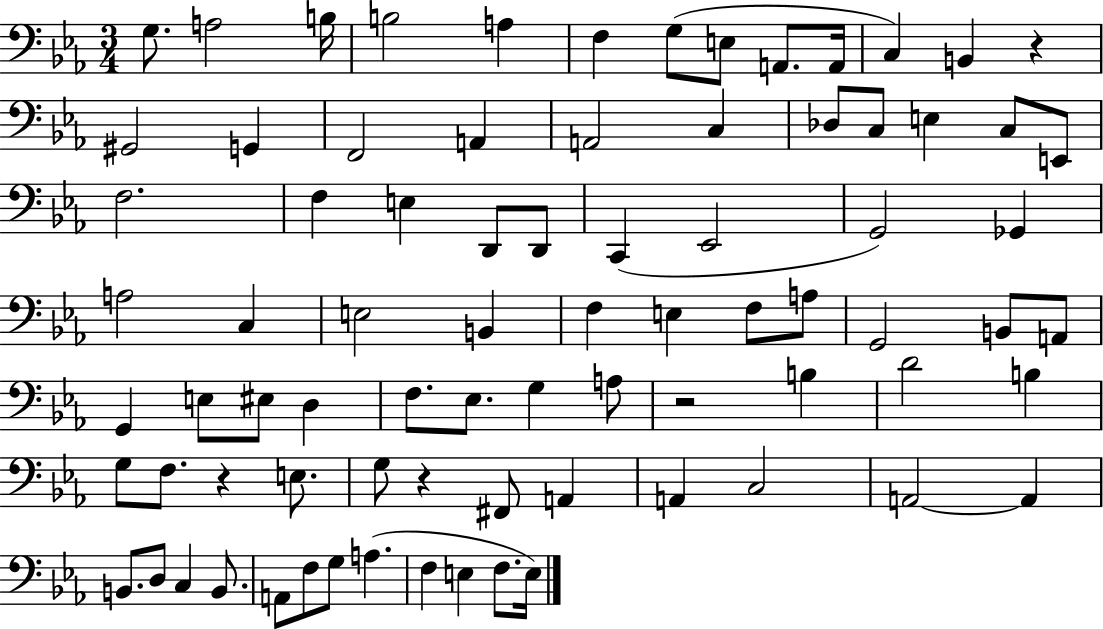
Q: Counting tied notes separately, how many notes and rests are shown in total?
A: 80